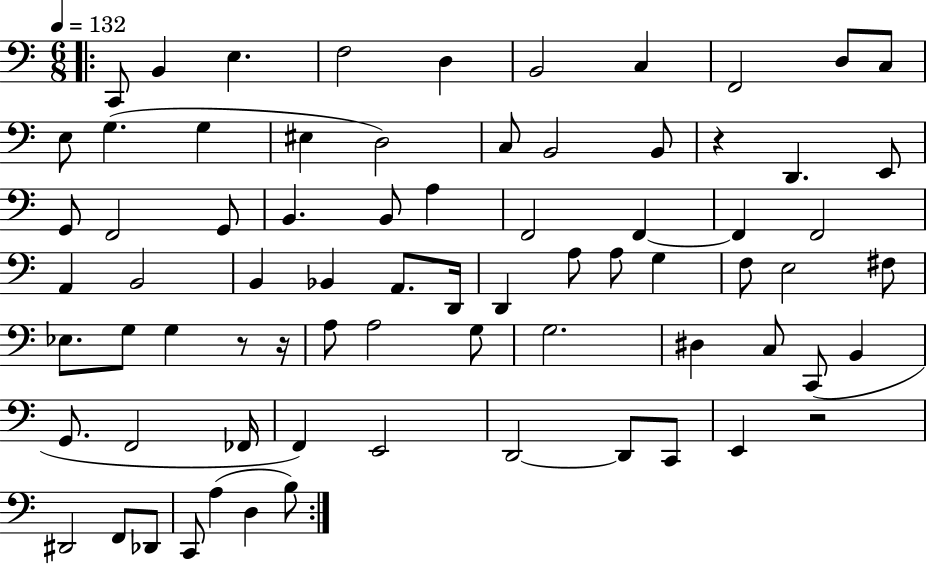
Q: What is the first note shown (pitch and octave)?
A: C2